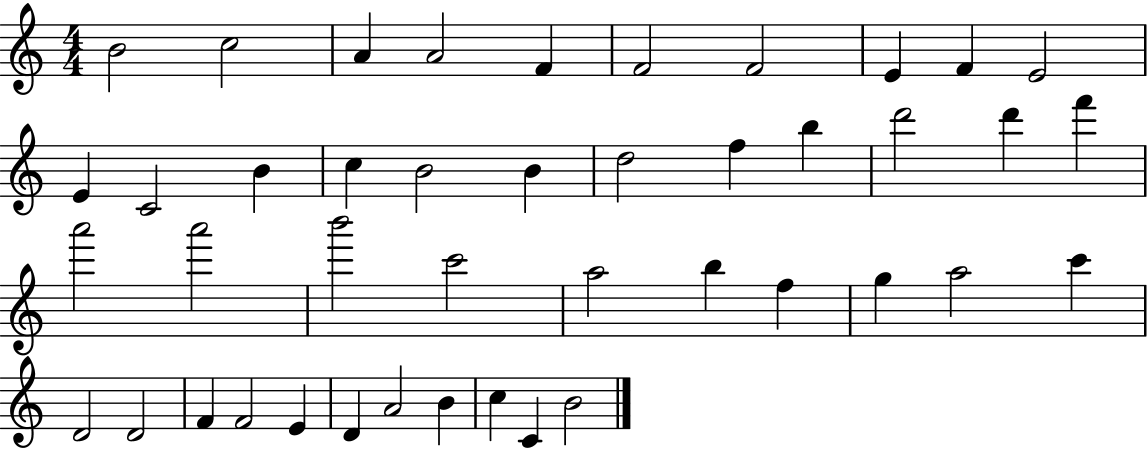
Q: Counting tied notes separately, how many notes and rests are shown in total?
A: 43